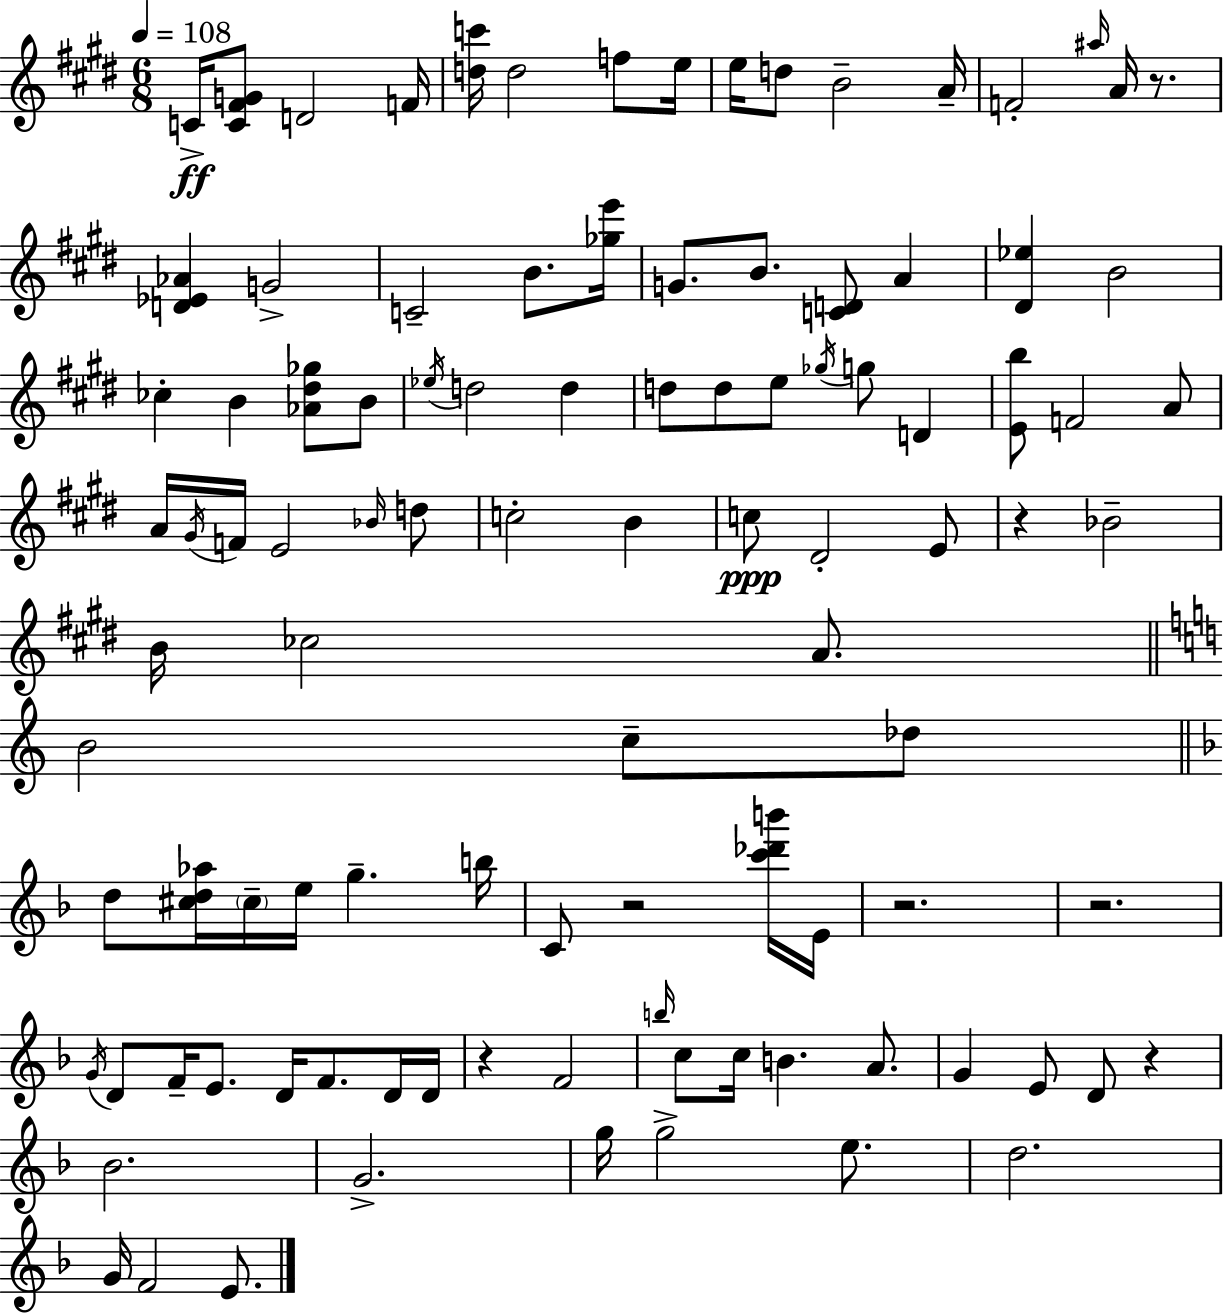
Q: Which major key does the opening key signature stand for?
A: E major